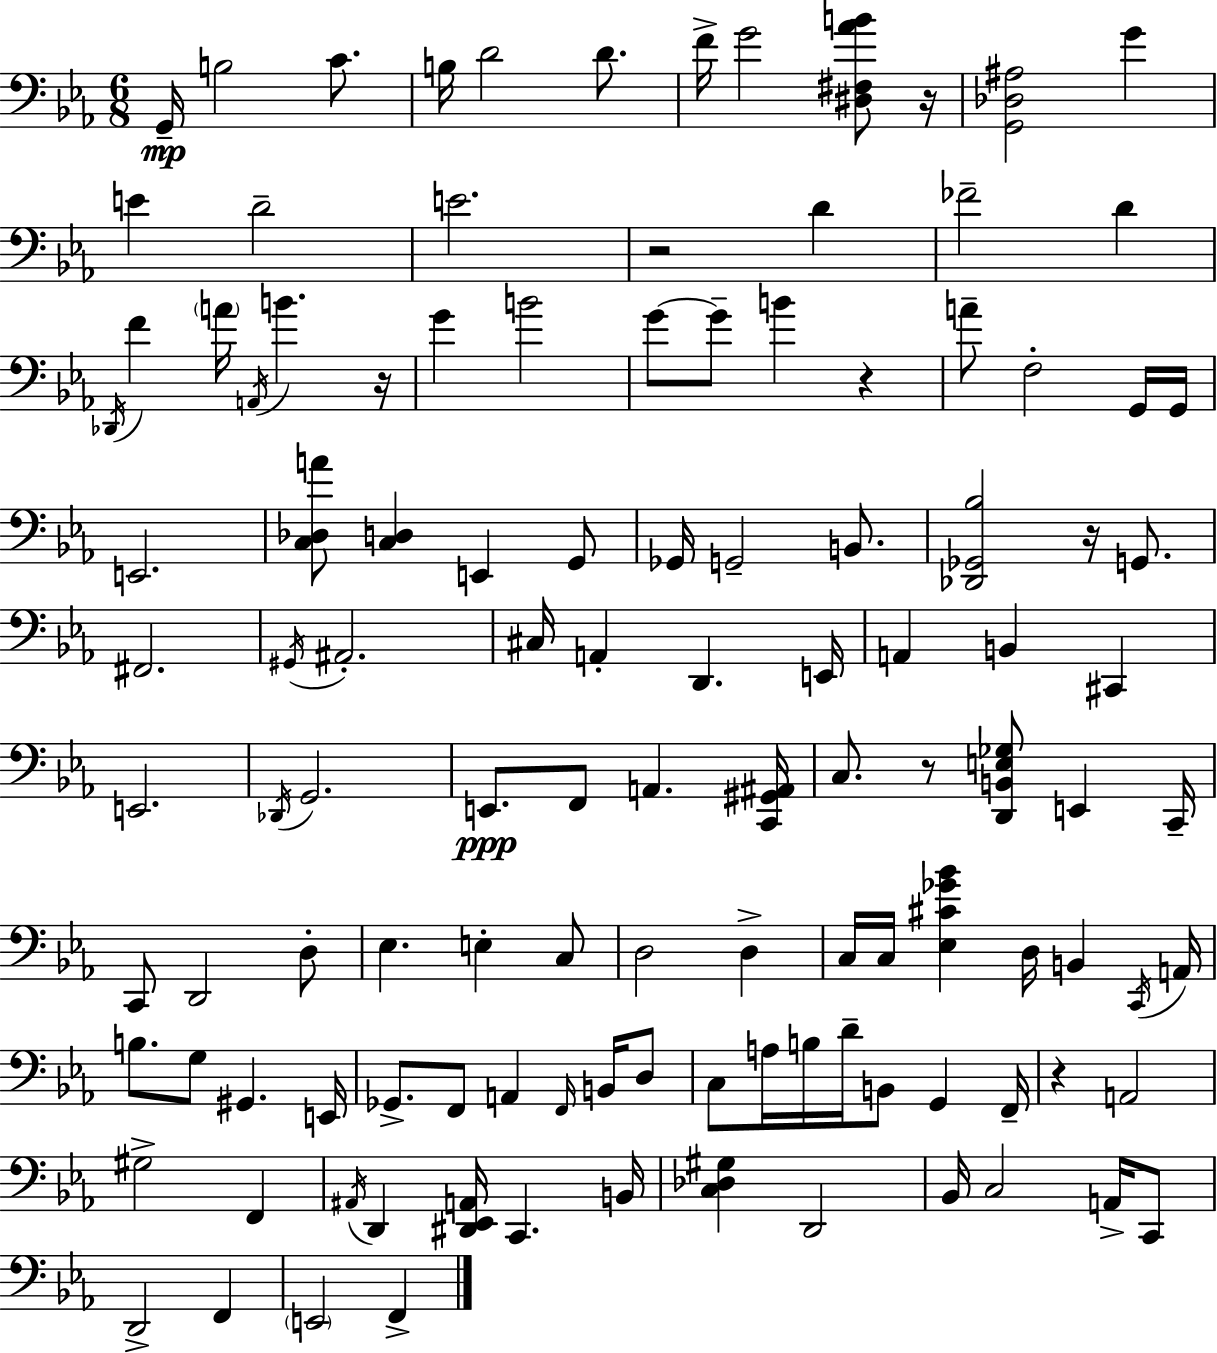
X:1
T:
M:6/8
L:1/8
K:Eb clef=bass
!mp!!tenuto!G,,/2 =B,4 C3/2 | =B,/2 D4 D3/2 | !accent!F/2 G4 [^D,^F,A=B] z/2 | [G,,_D,^A,]4 G2 |
=E2 !tenuto!D4 | =E6 | z4 D2 | !tenuto!_F4 D2 |
{/_D,,/2} F2 =A/2 {/=A,,/2} =B3 z/2 | G2 =B4 | G- !tenuto!G =B2 z2 | !tenuto!=A .F,4 G,,/2 G,,/2 |
=E,,6 | [C,_D,=A] [C,=D,]2 =E,,2 G,, | _G,,/2 !tenuto!=G,,4 =B,,3/2 | [_D,,_G,,B,]4 z/2 =G,,3/2 |
^F,,6 | {/^G,,/2} .^A,,6 | ^C,/2 .=A,,2 D,,3 =E,,/2 | =A,,2 =B,,2 ^C,,2 |
=E,,6 | {/_D,,/2} G,,6 | !ppp!=E,,3/2 F,, =A,,3 [C,,^G,,^A,,]/2 | C,3/2 z [D,,=B,,=E,_G,] =E,,2 !tenuto!C,,/2 |
C,, D,,4 .D, | E,3 .=E,2 C, | D,4 !accent!D,2 | C,/2 C,/2 [E,^C_GB]2 D,/2 =B,,2 {/=C,,/2} =A,,/2 |
=B,3/2 G, ^G,,3 =E,,/2 | !accent!_G,,3/2 F,, =A,,2 {F,,/2} =B,,/2 D, | C, =A,/2 =B,/2 !tenuto!D/2 =B,, G,,2 !tenuto!F,,/2 | z2 =A,,4 |
!accent!^G,4 F,,2 | {/^A,,/2} D,,2 [^D,,E,,=A,,]/2 C,,3 =B,,/2 | [C,_D,^G,]2 =D,,4 | B,,/2 C,4 !accent!=A,,/2 C,, |
!accent!D,,4 F,,2 | =E,,4 !accent!F,,2 |]